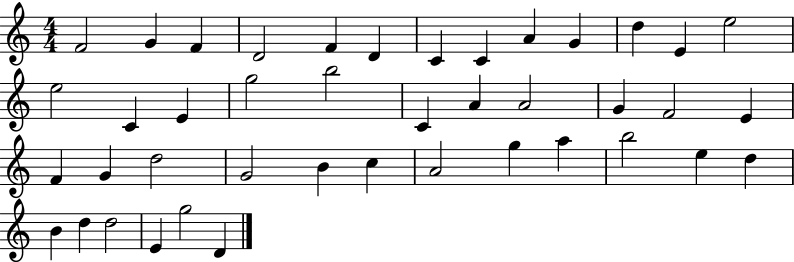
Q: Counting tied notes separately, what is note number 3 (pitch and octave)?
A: F4